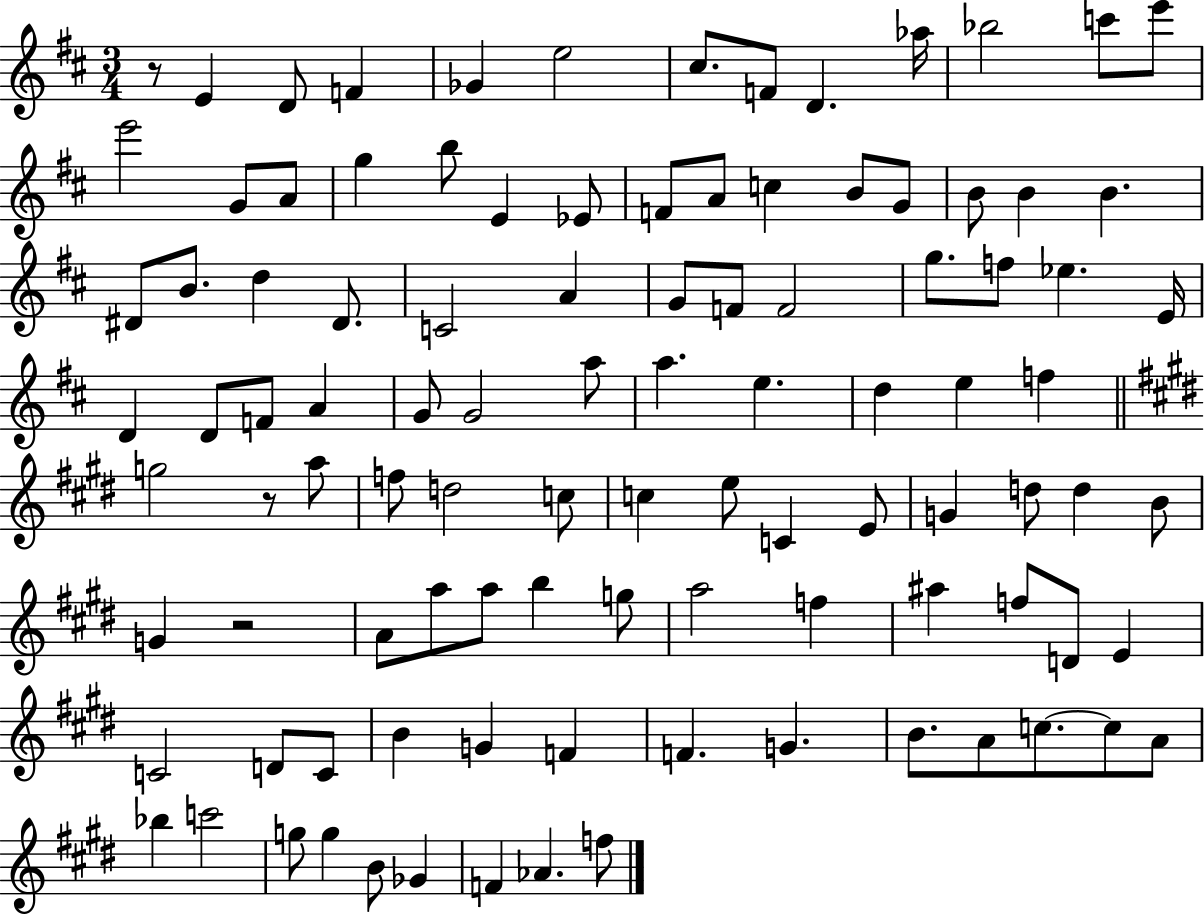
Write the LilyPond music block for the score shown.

{
  \clef treble
  \numericTimeSignature
  \time 3/4
  \key d \major
  r8 e'4 d'8 f'4 | ges'4 e''2 | cis''8. f'8 d'4. aes''16 | bes''2 c'''8 e'''8 | \break e'''2 g'8 a'8 | g''4 b''8 e'4 ees'8 | f'8 a'8 c''4 b'8 g'8 | b'8 b'4 b'4. | \break dis'8 b'8. d''4 dis'8. | c'2 a'4 | g'8 f'8 f'2 | g''8. f''8 ees''4. e'16 | \break d'4 d'8 f'8 a'4 | g'8 g'2 a''8 | a''4. e''4. | d''4 e''4 f''4 | \break \bar "||" \break \key e \major g''2 r8 a''8 | f''8 d''2 c''8 | c''4 e''8 c'4 e'8 | g'4 d''8 d''4 b'8 | \break g'4 r2 | a'8 a''8 a''8 b''4 g''8 | a''2 f''4 | ais''4 f''8 d'8 e'4 | \break c'2 d'8 c'8 | b'4 g'4 f'4 | f'4. g'4. | b'8. a'8 c''8.~ c''8 a'8 | \break bes''4 c'''2 | g''8 g''4 b'8 ges'4 | f'4 aes'4. f''8 | \bar "|."
}